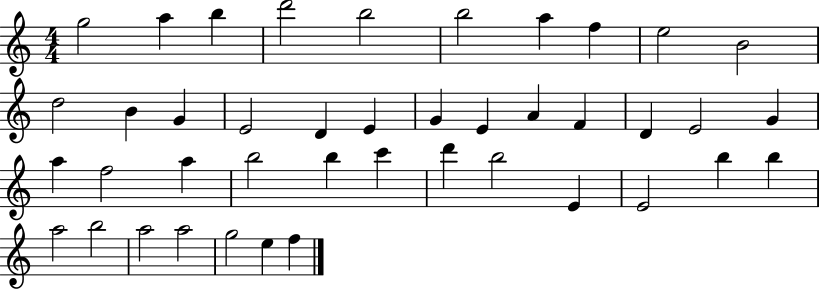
G5/h A5/q B5/q D6/h B5/h B5/h A5/q F5/q E5/h B4/h D5/h B4/q G4/q E4/h D4/q E4/q G4/q E4/q A4/q F4/q D4/q E4/h G4/q A5/q F5/h A5/q B5/h B5/q C6/q D6/q B5/h E4/q E4/h B5/q B5/q A5/h B5/h A5/h A5/h G5/h E5/q F5/q